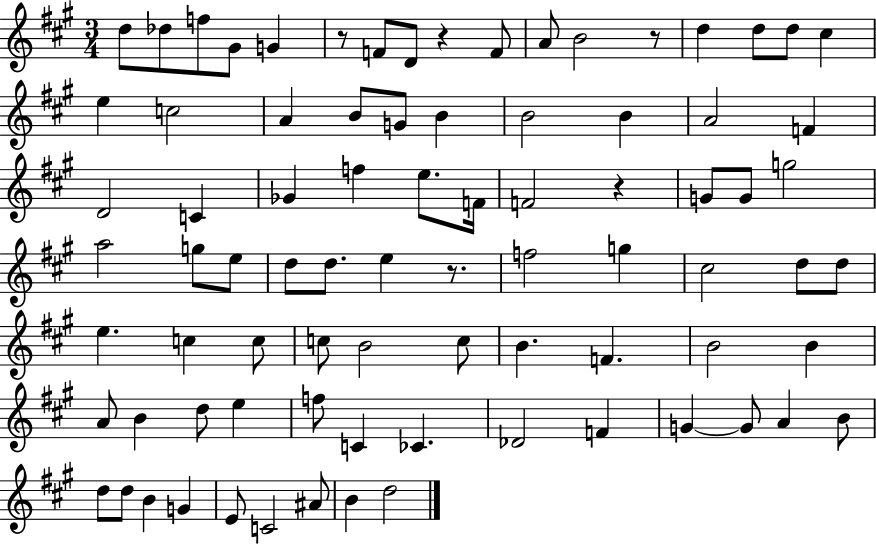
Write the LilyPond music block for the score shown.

{
  \clef treble
  \numericTimeSignature
  \time 3/4
  \key a \major
  d''8 des''8 f''8 gis'8 g'4 | r8 f'8 d'8 r4 f'8 | a'8 b'2 r8 | d''4 d''8 d''8 cis''4 | \break e''4 c''2 | a'4 b'8 g'8 b'4 | b'2 b'4 | a'2 f'4 | \break d'2 c'4 | ges'4 f''4 e''8. f'16 | f'2 r4 | g'8 g'8 g''2 | \break a''2 g''8 e''8 | d''8 d''8. e''4 r8. | f''2 g''4 | cis''2 d''8 d''8 | \break e''4. c''4 c''8 | c''8 b'2 c''8 | b'4. f'4. | b'2 b'4 | \break a'8 b'4 d''8 e''4 | f''8 c'4 ces'4. | des'2 f'4 | g'4~ g'8 a'4 b'8 | \break d''8 d''8 b'4 g'4 | e'8 c'2 ais'8 | b'4 d''2 | \bar "|."
}